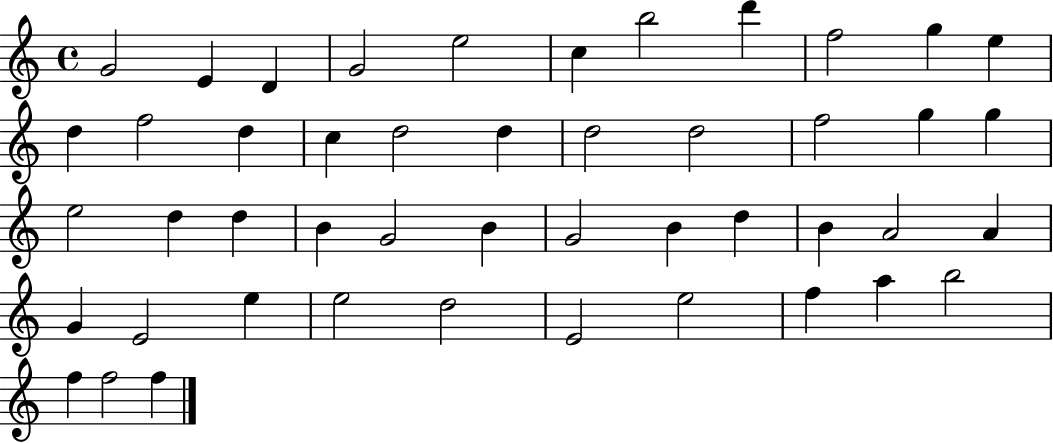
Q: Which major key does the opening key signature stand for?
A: C major